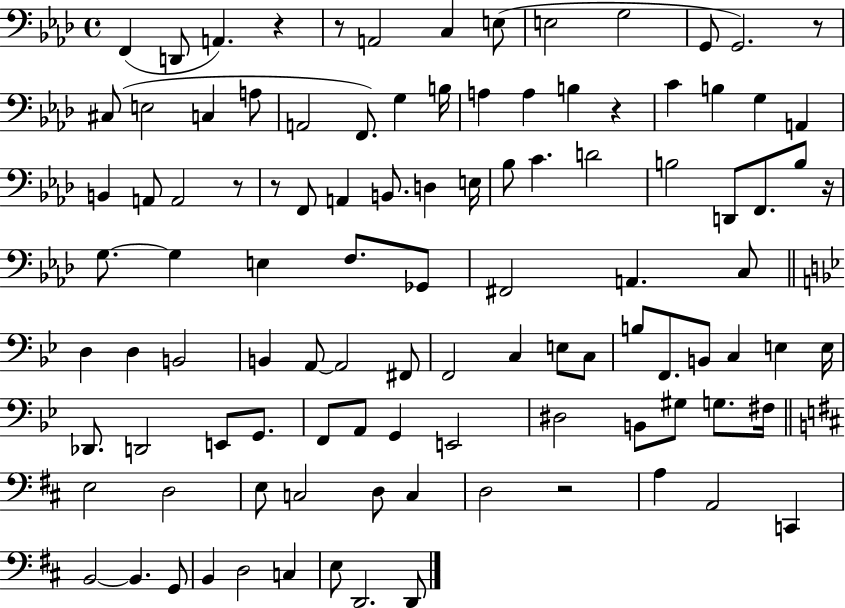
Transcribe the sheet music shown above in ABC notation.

X:1
T:
M:C
L:1/8
K:Ab clef=bass
(F,,2 =D,, =A,,3) z2 | z =A,,4 C,2 (=E, | =E,4 G,4 | G,, G,,6) z |
(^C, =E,4 =C,2 =A, | =A,,4 F,,3/2) G,2 =B,/2 | =A,2 =A,2 =B,2 z2 | C2 =B,2 G,2 =A,,2 |
=B,,2 =A,, =A,,4 z | z F,, =A,,2 =B,,3/2 =D,2 =E,/2 | B, C3 =D4 | =B,4 =D,, F,,3/2 =B, z/2 |
G,3/2- G,2 =E,2 F,3/2 _G,, | ^F,,4 =A,,3 C, ||
K:Gm clef=bass
D,2 D,2 =B,,4 | =B,,2 A,,- A,,4 ^F,, | F,,4 C,2 =E, C, | =B, F,,3/2 =B,, C,2 =E,2 =E,/2 |
_D,,3/2 =D,,4 =E,, G,,3/2 | F,, A,, G,,2 =E,,4 | ^D,4 =B,, ^G, =G,3/2 ^F,/2 ||
K:Bm clef=bass
E,4 D,4 | E, =C,4 D, =C,2 | D,4 z4 | A,2 A,,4 =C,,2 |
B,,4- B,,3 G,, | B,,2 D,4 =C,2 | E, D,,6 D,, |]